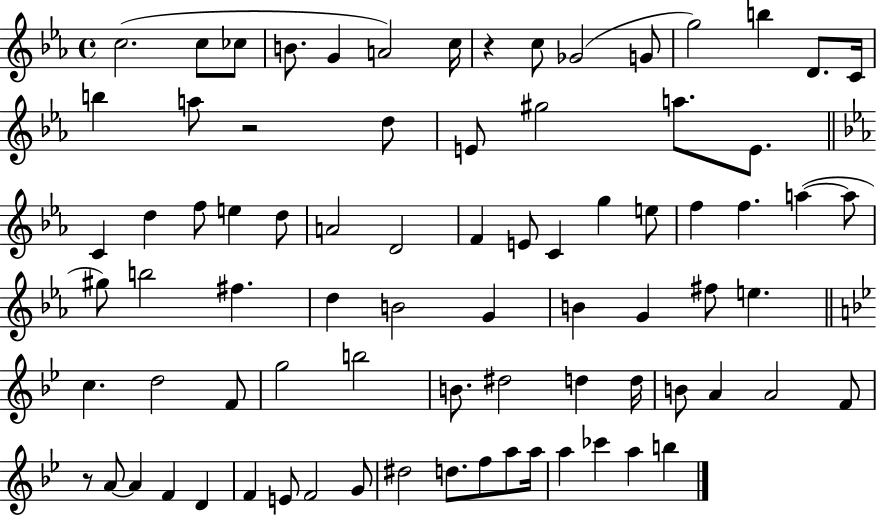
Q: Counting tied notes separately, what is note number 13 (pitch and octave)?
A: D4